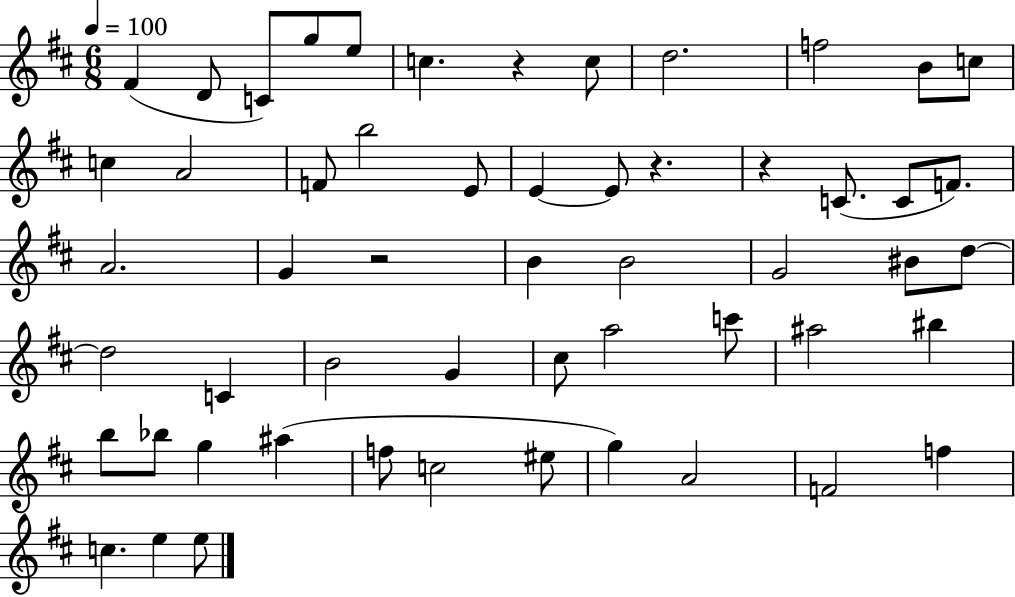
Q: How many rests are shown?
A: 4